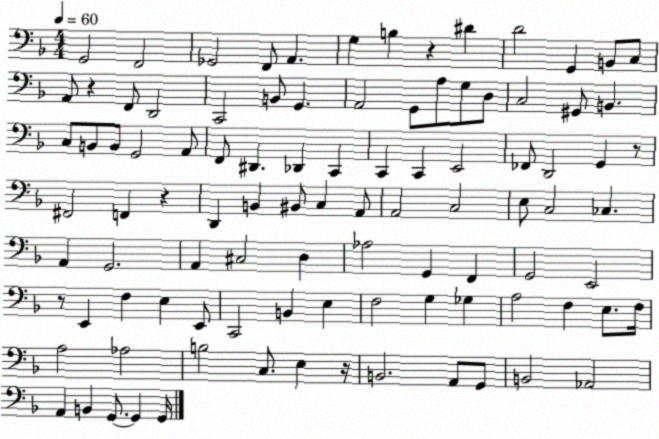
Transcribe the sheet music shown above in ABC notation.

X:1
T:
M:4/4
L:1/8
Q:1/4=60
K:F clef=bass
G,,4 F,,4 | _G,,4 F,, A,,3 | G,2 =B,2 z2 ^D2 | D4 G,,2 =B,, C, |
A,, z2 F,, D,,4 | C,,4 =B,, G,,3 | A,,4 G,, A, G, D, | C,4 ^G,, =B,,3 |
C, =B,, =B,, G,,4 A,, | F,, ^D,,3 _D,,2 C,,2 | C,,2 C,,2 E,,4 | _F,, D,,4 G,,2 z |
^F,,4 =F,,2 z2 | D,,2 =B,,2 ^B,, C,2 A,, | A,,4 C,4 | E, C,4 _C,3 |
A,,2 G,,6 | A,,2 ^C,4 D,2 | _A,4 G,,2 F,,2 | G,,4 E,,4 |
z E,,2 F,2 E,2 E,, | C,,4 =B,,2 E,2 | F,4 G,2 _G,2 | A,4 F,2 E,3/2 F,/2 |
A,4 _A,4 | =B,4 C,3/2 E,2 z/2 | =B,,6 A,, G,, | =B,,4 _A,,4 |
A,,2 =B,,2 G,,3/2- G,,2 G,,/2 |]